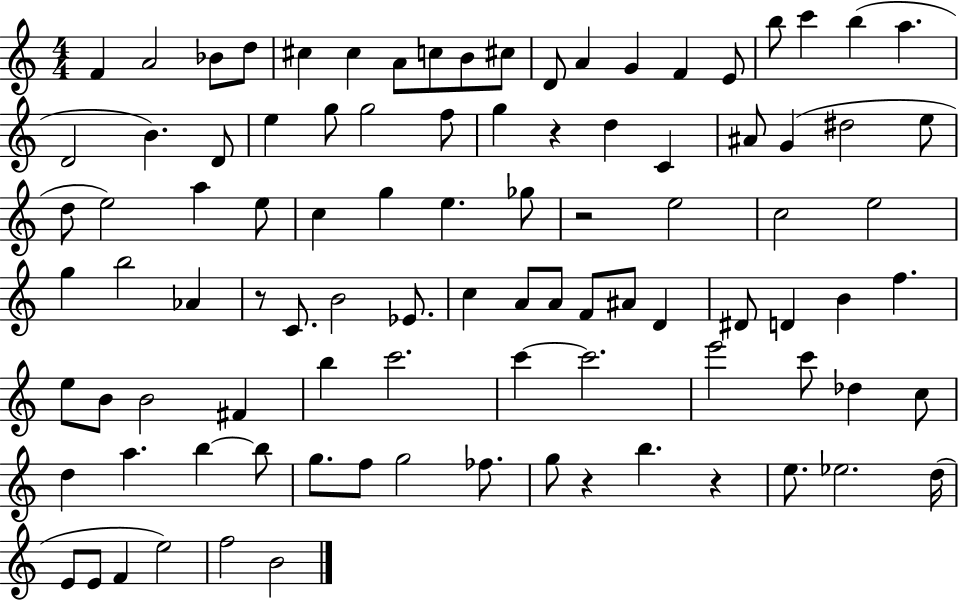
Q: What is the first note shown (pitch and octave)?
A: F4